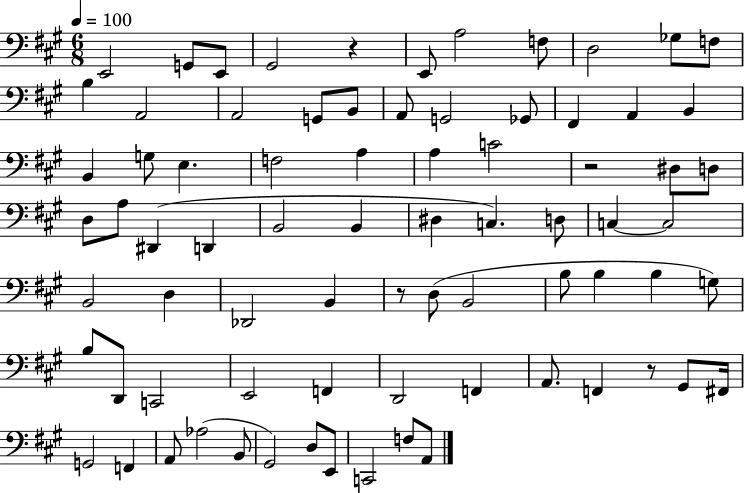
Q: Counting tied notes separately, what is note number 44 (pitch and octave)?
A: Db2